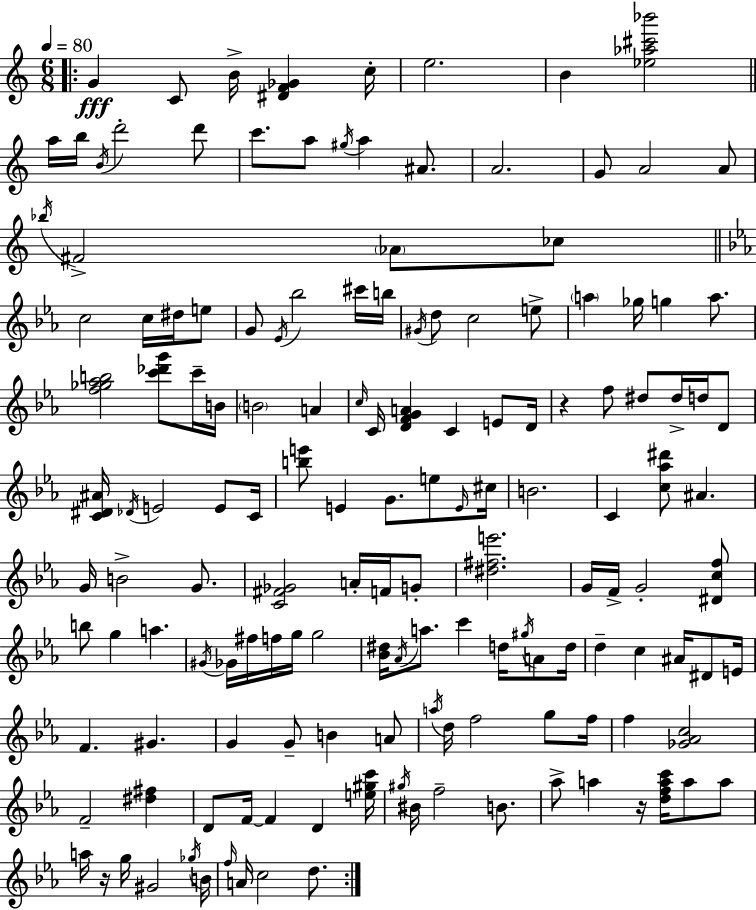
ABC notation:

X:1
T:
M:6/8
L:1/8
Q:1/4=80
K:Am
|: !fff!G2 C !accent!B/2 [^DF_G]2 .c/2 | e6 | B2 [_e_a^c'_b']4 ||
K:Am
a/2 b/2 {/B/2} .d'4 d' | c'3/2 a {/^g/2} a2 ^A3/2 | A6 | G A4 A |
{/_b/2} !accent!^F4 _A _c ||
K:Cm
c4 c/2 ^d/2 =e | G {/E/2} b4 ^c'/2 =b/2 | {/^G/2} d c4 !accent!=e | =a2 _g/2 =g2 =a3/2 |
[f_ga=b]4 [c'_d'=g'] !tenuto!c'/2 =B/2 | =B4 =A2 | {c/2} C/2 [DFG=A]2 C2 =E D/2 | z2 f ^d !accent!^d/2 =d/2 =D |
[C^D^A]/2 {/_D/2} =E4 =E C/2 | [=b=e'] =E2 G3/2 =e {=E/2} ^c/2 | =B6 | C2 [ca^d'] ^A3 |
G/2 !accent!=B4 G3/2 | [C^F_G]4 .=A/2 =F/2 .=G | [^d^f=e']6 | G/2 !accent!F/2 .G4 [^Dcf] |
=b g2 =a3 | {/^G/2} _G/2 ^f/2 =f/2 =g/2 =g4 | [B^d]/2 {/A/2} =a3/2 c'2 =d/2 {/^g/2} =A =d/2 | !tenuto!d2 c2 ^A/2 ^D =E/2 |
F3 ^G3 | G2 !tenuto!G =B2 =A | {/=a/2} d/2 f4 g f/2 | f2 [_GAc]4 |
!tenuto!F4 [^d^f]2 | D F/2- F2 D2 [=e^gc']/2 | {/^g/2} ^B/2 !tenuto!f4 =B3/2 | !accent!a =a2 z/2 [df=ac']/2 =a =a |
=a/2 z/2 g/2 ^G4 {/_g/2} =B/2 | {f/2} =A/2 c4 d3/2 :|